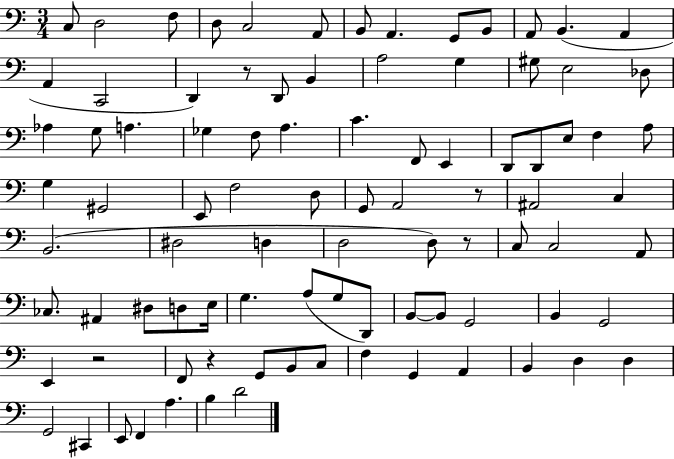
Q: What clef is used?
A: bass